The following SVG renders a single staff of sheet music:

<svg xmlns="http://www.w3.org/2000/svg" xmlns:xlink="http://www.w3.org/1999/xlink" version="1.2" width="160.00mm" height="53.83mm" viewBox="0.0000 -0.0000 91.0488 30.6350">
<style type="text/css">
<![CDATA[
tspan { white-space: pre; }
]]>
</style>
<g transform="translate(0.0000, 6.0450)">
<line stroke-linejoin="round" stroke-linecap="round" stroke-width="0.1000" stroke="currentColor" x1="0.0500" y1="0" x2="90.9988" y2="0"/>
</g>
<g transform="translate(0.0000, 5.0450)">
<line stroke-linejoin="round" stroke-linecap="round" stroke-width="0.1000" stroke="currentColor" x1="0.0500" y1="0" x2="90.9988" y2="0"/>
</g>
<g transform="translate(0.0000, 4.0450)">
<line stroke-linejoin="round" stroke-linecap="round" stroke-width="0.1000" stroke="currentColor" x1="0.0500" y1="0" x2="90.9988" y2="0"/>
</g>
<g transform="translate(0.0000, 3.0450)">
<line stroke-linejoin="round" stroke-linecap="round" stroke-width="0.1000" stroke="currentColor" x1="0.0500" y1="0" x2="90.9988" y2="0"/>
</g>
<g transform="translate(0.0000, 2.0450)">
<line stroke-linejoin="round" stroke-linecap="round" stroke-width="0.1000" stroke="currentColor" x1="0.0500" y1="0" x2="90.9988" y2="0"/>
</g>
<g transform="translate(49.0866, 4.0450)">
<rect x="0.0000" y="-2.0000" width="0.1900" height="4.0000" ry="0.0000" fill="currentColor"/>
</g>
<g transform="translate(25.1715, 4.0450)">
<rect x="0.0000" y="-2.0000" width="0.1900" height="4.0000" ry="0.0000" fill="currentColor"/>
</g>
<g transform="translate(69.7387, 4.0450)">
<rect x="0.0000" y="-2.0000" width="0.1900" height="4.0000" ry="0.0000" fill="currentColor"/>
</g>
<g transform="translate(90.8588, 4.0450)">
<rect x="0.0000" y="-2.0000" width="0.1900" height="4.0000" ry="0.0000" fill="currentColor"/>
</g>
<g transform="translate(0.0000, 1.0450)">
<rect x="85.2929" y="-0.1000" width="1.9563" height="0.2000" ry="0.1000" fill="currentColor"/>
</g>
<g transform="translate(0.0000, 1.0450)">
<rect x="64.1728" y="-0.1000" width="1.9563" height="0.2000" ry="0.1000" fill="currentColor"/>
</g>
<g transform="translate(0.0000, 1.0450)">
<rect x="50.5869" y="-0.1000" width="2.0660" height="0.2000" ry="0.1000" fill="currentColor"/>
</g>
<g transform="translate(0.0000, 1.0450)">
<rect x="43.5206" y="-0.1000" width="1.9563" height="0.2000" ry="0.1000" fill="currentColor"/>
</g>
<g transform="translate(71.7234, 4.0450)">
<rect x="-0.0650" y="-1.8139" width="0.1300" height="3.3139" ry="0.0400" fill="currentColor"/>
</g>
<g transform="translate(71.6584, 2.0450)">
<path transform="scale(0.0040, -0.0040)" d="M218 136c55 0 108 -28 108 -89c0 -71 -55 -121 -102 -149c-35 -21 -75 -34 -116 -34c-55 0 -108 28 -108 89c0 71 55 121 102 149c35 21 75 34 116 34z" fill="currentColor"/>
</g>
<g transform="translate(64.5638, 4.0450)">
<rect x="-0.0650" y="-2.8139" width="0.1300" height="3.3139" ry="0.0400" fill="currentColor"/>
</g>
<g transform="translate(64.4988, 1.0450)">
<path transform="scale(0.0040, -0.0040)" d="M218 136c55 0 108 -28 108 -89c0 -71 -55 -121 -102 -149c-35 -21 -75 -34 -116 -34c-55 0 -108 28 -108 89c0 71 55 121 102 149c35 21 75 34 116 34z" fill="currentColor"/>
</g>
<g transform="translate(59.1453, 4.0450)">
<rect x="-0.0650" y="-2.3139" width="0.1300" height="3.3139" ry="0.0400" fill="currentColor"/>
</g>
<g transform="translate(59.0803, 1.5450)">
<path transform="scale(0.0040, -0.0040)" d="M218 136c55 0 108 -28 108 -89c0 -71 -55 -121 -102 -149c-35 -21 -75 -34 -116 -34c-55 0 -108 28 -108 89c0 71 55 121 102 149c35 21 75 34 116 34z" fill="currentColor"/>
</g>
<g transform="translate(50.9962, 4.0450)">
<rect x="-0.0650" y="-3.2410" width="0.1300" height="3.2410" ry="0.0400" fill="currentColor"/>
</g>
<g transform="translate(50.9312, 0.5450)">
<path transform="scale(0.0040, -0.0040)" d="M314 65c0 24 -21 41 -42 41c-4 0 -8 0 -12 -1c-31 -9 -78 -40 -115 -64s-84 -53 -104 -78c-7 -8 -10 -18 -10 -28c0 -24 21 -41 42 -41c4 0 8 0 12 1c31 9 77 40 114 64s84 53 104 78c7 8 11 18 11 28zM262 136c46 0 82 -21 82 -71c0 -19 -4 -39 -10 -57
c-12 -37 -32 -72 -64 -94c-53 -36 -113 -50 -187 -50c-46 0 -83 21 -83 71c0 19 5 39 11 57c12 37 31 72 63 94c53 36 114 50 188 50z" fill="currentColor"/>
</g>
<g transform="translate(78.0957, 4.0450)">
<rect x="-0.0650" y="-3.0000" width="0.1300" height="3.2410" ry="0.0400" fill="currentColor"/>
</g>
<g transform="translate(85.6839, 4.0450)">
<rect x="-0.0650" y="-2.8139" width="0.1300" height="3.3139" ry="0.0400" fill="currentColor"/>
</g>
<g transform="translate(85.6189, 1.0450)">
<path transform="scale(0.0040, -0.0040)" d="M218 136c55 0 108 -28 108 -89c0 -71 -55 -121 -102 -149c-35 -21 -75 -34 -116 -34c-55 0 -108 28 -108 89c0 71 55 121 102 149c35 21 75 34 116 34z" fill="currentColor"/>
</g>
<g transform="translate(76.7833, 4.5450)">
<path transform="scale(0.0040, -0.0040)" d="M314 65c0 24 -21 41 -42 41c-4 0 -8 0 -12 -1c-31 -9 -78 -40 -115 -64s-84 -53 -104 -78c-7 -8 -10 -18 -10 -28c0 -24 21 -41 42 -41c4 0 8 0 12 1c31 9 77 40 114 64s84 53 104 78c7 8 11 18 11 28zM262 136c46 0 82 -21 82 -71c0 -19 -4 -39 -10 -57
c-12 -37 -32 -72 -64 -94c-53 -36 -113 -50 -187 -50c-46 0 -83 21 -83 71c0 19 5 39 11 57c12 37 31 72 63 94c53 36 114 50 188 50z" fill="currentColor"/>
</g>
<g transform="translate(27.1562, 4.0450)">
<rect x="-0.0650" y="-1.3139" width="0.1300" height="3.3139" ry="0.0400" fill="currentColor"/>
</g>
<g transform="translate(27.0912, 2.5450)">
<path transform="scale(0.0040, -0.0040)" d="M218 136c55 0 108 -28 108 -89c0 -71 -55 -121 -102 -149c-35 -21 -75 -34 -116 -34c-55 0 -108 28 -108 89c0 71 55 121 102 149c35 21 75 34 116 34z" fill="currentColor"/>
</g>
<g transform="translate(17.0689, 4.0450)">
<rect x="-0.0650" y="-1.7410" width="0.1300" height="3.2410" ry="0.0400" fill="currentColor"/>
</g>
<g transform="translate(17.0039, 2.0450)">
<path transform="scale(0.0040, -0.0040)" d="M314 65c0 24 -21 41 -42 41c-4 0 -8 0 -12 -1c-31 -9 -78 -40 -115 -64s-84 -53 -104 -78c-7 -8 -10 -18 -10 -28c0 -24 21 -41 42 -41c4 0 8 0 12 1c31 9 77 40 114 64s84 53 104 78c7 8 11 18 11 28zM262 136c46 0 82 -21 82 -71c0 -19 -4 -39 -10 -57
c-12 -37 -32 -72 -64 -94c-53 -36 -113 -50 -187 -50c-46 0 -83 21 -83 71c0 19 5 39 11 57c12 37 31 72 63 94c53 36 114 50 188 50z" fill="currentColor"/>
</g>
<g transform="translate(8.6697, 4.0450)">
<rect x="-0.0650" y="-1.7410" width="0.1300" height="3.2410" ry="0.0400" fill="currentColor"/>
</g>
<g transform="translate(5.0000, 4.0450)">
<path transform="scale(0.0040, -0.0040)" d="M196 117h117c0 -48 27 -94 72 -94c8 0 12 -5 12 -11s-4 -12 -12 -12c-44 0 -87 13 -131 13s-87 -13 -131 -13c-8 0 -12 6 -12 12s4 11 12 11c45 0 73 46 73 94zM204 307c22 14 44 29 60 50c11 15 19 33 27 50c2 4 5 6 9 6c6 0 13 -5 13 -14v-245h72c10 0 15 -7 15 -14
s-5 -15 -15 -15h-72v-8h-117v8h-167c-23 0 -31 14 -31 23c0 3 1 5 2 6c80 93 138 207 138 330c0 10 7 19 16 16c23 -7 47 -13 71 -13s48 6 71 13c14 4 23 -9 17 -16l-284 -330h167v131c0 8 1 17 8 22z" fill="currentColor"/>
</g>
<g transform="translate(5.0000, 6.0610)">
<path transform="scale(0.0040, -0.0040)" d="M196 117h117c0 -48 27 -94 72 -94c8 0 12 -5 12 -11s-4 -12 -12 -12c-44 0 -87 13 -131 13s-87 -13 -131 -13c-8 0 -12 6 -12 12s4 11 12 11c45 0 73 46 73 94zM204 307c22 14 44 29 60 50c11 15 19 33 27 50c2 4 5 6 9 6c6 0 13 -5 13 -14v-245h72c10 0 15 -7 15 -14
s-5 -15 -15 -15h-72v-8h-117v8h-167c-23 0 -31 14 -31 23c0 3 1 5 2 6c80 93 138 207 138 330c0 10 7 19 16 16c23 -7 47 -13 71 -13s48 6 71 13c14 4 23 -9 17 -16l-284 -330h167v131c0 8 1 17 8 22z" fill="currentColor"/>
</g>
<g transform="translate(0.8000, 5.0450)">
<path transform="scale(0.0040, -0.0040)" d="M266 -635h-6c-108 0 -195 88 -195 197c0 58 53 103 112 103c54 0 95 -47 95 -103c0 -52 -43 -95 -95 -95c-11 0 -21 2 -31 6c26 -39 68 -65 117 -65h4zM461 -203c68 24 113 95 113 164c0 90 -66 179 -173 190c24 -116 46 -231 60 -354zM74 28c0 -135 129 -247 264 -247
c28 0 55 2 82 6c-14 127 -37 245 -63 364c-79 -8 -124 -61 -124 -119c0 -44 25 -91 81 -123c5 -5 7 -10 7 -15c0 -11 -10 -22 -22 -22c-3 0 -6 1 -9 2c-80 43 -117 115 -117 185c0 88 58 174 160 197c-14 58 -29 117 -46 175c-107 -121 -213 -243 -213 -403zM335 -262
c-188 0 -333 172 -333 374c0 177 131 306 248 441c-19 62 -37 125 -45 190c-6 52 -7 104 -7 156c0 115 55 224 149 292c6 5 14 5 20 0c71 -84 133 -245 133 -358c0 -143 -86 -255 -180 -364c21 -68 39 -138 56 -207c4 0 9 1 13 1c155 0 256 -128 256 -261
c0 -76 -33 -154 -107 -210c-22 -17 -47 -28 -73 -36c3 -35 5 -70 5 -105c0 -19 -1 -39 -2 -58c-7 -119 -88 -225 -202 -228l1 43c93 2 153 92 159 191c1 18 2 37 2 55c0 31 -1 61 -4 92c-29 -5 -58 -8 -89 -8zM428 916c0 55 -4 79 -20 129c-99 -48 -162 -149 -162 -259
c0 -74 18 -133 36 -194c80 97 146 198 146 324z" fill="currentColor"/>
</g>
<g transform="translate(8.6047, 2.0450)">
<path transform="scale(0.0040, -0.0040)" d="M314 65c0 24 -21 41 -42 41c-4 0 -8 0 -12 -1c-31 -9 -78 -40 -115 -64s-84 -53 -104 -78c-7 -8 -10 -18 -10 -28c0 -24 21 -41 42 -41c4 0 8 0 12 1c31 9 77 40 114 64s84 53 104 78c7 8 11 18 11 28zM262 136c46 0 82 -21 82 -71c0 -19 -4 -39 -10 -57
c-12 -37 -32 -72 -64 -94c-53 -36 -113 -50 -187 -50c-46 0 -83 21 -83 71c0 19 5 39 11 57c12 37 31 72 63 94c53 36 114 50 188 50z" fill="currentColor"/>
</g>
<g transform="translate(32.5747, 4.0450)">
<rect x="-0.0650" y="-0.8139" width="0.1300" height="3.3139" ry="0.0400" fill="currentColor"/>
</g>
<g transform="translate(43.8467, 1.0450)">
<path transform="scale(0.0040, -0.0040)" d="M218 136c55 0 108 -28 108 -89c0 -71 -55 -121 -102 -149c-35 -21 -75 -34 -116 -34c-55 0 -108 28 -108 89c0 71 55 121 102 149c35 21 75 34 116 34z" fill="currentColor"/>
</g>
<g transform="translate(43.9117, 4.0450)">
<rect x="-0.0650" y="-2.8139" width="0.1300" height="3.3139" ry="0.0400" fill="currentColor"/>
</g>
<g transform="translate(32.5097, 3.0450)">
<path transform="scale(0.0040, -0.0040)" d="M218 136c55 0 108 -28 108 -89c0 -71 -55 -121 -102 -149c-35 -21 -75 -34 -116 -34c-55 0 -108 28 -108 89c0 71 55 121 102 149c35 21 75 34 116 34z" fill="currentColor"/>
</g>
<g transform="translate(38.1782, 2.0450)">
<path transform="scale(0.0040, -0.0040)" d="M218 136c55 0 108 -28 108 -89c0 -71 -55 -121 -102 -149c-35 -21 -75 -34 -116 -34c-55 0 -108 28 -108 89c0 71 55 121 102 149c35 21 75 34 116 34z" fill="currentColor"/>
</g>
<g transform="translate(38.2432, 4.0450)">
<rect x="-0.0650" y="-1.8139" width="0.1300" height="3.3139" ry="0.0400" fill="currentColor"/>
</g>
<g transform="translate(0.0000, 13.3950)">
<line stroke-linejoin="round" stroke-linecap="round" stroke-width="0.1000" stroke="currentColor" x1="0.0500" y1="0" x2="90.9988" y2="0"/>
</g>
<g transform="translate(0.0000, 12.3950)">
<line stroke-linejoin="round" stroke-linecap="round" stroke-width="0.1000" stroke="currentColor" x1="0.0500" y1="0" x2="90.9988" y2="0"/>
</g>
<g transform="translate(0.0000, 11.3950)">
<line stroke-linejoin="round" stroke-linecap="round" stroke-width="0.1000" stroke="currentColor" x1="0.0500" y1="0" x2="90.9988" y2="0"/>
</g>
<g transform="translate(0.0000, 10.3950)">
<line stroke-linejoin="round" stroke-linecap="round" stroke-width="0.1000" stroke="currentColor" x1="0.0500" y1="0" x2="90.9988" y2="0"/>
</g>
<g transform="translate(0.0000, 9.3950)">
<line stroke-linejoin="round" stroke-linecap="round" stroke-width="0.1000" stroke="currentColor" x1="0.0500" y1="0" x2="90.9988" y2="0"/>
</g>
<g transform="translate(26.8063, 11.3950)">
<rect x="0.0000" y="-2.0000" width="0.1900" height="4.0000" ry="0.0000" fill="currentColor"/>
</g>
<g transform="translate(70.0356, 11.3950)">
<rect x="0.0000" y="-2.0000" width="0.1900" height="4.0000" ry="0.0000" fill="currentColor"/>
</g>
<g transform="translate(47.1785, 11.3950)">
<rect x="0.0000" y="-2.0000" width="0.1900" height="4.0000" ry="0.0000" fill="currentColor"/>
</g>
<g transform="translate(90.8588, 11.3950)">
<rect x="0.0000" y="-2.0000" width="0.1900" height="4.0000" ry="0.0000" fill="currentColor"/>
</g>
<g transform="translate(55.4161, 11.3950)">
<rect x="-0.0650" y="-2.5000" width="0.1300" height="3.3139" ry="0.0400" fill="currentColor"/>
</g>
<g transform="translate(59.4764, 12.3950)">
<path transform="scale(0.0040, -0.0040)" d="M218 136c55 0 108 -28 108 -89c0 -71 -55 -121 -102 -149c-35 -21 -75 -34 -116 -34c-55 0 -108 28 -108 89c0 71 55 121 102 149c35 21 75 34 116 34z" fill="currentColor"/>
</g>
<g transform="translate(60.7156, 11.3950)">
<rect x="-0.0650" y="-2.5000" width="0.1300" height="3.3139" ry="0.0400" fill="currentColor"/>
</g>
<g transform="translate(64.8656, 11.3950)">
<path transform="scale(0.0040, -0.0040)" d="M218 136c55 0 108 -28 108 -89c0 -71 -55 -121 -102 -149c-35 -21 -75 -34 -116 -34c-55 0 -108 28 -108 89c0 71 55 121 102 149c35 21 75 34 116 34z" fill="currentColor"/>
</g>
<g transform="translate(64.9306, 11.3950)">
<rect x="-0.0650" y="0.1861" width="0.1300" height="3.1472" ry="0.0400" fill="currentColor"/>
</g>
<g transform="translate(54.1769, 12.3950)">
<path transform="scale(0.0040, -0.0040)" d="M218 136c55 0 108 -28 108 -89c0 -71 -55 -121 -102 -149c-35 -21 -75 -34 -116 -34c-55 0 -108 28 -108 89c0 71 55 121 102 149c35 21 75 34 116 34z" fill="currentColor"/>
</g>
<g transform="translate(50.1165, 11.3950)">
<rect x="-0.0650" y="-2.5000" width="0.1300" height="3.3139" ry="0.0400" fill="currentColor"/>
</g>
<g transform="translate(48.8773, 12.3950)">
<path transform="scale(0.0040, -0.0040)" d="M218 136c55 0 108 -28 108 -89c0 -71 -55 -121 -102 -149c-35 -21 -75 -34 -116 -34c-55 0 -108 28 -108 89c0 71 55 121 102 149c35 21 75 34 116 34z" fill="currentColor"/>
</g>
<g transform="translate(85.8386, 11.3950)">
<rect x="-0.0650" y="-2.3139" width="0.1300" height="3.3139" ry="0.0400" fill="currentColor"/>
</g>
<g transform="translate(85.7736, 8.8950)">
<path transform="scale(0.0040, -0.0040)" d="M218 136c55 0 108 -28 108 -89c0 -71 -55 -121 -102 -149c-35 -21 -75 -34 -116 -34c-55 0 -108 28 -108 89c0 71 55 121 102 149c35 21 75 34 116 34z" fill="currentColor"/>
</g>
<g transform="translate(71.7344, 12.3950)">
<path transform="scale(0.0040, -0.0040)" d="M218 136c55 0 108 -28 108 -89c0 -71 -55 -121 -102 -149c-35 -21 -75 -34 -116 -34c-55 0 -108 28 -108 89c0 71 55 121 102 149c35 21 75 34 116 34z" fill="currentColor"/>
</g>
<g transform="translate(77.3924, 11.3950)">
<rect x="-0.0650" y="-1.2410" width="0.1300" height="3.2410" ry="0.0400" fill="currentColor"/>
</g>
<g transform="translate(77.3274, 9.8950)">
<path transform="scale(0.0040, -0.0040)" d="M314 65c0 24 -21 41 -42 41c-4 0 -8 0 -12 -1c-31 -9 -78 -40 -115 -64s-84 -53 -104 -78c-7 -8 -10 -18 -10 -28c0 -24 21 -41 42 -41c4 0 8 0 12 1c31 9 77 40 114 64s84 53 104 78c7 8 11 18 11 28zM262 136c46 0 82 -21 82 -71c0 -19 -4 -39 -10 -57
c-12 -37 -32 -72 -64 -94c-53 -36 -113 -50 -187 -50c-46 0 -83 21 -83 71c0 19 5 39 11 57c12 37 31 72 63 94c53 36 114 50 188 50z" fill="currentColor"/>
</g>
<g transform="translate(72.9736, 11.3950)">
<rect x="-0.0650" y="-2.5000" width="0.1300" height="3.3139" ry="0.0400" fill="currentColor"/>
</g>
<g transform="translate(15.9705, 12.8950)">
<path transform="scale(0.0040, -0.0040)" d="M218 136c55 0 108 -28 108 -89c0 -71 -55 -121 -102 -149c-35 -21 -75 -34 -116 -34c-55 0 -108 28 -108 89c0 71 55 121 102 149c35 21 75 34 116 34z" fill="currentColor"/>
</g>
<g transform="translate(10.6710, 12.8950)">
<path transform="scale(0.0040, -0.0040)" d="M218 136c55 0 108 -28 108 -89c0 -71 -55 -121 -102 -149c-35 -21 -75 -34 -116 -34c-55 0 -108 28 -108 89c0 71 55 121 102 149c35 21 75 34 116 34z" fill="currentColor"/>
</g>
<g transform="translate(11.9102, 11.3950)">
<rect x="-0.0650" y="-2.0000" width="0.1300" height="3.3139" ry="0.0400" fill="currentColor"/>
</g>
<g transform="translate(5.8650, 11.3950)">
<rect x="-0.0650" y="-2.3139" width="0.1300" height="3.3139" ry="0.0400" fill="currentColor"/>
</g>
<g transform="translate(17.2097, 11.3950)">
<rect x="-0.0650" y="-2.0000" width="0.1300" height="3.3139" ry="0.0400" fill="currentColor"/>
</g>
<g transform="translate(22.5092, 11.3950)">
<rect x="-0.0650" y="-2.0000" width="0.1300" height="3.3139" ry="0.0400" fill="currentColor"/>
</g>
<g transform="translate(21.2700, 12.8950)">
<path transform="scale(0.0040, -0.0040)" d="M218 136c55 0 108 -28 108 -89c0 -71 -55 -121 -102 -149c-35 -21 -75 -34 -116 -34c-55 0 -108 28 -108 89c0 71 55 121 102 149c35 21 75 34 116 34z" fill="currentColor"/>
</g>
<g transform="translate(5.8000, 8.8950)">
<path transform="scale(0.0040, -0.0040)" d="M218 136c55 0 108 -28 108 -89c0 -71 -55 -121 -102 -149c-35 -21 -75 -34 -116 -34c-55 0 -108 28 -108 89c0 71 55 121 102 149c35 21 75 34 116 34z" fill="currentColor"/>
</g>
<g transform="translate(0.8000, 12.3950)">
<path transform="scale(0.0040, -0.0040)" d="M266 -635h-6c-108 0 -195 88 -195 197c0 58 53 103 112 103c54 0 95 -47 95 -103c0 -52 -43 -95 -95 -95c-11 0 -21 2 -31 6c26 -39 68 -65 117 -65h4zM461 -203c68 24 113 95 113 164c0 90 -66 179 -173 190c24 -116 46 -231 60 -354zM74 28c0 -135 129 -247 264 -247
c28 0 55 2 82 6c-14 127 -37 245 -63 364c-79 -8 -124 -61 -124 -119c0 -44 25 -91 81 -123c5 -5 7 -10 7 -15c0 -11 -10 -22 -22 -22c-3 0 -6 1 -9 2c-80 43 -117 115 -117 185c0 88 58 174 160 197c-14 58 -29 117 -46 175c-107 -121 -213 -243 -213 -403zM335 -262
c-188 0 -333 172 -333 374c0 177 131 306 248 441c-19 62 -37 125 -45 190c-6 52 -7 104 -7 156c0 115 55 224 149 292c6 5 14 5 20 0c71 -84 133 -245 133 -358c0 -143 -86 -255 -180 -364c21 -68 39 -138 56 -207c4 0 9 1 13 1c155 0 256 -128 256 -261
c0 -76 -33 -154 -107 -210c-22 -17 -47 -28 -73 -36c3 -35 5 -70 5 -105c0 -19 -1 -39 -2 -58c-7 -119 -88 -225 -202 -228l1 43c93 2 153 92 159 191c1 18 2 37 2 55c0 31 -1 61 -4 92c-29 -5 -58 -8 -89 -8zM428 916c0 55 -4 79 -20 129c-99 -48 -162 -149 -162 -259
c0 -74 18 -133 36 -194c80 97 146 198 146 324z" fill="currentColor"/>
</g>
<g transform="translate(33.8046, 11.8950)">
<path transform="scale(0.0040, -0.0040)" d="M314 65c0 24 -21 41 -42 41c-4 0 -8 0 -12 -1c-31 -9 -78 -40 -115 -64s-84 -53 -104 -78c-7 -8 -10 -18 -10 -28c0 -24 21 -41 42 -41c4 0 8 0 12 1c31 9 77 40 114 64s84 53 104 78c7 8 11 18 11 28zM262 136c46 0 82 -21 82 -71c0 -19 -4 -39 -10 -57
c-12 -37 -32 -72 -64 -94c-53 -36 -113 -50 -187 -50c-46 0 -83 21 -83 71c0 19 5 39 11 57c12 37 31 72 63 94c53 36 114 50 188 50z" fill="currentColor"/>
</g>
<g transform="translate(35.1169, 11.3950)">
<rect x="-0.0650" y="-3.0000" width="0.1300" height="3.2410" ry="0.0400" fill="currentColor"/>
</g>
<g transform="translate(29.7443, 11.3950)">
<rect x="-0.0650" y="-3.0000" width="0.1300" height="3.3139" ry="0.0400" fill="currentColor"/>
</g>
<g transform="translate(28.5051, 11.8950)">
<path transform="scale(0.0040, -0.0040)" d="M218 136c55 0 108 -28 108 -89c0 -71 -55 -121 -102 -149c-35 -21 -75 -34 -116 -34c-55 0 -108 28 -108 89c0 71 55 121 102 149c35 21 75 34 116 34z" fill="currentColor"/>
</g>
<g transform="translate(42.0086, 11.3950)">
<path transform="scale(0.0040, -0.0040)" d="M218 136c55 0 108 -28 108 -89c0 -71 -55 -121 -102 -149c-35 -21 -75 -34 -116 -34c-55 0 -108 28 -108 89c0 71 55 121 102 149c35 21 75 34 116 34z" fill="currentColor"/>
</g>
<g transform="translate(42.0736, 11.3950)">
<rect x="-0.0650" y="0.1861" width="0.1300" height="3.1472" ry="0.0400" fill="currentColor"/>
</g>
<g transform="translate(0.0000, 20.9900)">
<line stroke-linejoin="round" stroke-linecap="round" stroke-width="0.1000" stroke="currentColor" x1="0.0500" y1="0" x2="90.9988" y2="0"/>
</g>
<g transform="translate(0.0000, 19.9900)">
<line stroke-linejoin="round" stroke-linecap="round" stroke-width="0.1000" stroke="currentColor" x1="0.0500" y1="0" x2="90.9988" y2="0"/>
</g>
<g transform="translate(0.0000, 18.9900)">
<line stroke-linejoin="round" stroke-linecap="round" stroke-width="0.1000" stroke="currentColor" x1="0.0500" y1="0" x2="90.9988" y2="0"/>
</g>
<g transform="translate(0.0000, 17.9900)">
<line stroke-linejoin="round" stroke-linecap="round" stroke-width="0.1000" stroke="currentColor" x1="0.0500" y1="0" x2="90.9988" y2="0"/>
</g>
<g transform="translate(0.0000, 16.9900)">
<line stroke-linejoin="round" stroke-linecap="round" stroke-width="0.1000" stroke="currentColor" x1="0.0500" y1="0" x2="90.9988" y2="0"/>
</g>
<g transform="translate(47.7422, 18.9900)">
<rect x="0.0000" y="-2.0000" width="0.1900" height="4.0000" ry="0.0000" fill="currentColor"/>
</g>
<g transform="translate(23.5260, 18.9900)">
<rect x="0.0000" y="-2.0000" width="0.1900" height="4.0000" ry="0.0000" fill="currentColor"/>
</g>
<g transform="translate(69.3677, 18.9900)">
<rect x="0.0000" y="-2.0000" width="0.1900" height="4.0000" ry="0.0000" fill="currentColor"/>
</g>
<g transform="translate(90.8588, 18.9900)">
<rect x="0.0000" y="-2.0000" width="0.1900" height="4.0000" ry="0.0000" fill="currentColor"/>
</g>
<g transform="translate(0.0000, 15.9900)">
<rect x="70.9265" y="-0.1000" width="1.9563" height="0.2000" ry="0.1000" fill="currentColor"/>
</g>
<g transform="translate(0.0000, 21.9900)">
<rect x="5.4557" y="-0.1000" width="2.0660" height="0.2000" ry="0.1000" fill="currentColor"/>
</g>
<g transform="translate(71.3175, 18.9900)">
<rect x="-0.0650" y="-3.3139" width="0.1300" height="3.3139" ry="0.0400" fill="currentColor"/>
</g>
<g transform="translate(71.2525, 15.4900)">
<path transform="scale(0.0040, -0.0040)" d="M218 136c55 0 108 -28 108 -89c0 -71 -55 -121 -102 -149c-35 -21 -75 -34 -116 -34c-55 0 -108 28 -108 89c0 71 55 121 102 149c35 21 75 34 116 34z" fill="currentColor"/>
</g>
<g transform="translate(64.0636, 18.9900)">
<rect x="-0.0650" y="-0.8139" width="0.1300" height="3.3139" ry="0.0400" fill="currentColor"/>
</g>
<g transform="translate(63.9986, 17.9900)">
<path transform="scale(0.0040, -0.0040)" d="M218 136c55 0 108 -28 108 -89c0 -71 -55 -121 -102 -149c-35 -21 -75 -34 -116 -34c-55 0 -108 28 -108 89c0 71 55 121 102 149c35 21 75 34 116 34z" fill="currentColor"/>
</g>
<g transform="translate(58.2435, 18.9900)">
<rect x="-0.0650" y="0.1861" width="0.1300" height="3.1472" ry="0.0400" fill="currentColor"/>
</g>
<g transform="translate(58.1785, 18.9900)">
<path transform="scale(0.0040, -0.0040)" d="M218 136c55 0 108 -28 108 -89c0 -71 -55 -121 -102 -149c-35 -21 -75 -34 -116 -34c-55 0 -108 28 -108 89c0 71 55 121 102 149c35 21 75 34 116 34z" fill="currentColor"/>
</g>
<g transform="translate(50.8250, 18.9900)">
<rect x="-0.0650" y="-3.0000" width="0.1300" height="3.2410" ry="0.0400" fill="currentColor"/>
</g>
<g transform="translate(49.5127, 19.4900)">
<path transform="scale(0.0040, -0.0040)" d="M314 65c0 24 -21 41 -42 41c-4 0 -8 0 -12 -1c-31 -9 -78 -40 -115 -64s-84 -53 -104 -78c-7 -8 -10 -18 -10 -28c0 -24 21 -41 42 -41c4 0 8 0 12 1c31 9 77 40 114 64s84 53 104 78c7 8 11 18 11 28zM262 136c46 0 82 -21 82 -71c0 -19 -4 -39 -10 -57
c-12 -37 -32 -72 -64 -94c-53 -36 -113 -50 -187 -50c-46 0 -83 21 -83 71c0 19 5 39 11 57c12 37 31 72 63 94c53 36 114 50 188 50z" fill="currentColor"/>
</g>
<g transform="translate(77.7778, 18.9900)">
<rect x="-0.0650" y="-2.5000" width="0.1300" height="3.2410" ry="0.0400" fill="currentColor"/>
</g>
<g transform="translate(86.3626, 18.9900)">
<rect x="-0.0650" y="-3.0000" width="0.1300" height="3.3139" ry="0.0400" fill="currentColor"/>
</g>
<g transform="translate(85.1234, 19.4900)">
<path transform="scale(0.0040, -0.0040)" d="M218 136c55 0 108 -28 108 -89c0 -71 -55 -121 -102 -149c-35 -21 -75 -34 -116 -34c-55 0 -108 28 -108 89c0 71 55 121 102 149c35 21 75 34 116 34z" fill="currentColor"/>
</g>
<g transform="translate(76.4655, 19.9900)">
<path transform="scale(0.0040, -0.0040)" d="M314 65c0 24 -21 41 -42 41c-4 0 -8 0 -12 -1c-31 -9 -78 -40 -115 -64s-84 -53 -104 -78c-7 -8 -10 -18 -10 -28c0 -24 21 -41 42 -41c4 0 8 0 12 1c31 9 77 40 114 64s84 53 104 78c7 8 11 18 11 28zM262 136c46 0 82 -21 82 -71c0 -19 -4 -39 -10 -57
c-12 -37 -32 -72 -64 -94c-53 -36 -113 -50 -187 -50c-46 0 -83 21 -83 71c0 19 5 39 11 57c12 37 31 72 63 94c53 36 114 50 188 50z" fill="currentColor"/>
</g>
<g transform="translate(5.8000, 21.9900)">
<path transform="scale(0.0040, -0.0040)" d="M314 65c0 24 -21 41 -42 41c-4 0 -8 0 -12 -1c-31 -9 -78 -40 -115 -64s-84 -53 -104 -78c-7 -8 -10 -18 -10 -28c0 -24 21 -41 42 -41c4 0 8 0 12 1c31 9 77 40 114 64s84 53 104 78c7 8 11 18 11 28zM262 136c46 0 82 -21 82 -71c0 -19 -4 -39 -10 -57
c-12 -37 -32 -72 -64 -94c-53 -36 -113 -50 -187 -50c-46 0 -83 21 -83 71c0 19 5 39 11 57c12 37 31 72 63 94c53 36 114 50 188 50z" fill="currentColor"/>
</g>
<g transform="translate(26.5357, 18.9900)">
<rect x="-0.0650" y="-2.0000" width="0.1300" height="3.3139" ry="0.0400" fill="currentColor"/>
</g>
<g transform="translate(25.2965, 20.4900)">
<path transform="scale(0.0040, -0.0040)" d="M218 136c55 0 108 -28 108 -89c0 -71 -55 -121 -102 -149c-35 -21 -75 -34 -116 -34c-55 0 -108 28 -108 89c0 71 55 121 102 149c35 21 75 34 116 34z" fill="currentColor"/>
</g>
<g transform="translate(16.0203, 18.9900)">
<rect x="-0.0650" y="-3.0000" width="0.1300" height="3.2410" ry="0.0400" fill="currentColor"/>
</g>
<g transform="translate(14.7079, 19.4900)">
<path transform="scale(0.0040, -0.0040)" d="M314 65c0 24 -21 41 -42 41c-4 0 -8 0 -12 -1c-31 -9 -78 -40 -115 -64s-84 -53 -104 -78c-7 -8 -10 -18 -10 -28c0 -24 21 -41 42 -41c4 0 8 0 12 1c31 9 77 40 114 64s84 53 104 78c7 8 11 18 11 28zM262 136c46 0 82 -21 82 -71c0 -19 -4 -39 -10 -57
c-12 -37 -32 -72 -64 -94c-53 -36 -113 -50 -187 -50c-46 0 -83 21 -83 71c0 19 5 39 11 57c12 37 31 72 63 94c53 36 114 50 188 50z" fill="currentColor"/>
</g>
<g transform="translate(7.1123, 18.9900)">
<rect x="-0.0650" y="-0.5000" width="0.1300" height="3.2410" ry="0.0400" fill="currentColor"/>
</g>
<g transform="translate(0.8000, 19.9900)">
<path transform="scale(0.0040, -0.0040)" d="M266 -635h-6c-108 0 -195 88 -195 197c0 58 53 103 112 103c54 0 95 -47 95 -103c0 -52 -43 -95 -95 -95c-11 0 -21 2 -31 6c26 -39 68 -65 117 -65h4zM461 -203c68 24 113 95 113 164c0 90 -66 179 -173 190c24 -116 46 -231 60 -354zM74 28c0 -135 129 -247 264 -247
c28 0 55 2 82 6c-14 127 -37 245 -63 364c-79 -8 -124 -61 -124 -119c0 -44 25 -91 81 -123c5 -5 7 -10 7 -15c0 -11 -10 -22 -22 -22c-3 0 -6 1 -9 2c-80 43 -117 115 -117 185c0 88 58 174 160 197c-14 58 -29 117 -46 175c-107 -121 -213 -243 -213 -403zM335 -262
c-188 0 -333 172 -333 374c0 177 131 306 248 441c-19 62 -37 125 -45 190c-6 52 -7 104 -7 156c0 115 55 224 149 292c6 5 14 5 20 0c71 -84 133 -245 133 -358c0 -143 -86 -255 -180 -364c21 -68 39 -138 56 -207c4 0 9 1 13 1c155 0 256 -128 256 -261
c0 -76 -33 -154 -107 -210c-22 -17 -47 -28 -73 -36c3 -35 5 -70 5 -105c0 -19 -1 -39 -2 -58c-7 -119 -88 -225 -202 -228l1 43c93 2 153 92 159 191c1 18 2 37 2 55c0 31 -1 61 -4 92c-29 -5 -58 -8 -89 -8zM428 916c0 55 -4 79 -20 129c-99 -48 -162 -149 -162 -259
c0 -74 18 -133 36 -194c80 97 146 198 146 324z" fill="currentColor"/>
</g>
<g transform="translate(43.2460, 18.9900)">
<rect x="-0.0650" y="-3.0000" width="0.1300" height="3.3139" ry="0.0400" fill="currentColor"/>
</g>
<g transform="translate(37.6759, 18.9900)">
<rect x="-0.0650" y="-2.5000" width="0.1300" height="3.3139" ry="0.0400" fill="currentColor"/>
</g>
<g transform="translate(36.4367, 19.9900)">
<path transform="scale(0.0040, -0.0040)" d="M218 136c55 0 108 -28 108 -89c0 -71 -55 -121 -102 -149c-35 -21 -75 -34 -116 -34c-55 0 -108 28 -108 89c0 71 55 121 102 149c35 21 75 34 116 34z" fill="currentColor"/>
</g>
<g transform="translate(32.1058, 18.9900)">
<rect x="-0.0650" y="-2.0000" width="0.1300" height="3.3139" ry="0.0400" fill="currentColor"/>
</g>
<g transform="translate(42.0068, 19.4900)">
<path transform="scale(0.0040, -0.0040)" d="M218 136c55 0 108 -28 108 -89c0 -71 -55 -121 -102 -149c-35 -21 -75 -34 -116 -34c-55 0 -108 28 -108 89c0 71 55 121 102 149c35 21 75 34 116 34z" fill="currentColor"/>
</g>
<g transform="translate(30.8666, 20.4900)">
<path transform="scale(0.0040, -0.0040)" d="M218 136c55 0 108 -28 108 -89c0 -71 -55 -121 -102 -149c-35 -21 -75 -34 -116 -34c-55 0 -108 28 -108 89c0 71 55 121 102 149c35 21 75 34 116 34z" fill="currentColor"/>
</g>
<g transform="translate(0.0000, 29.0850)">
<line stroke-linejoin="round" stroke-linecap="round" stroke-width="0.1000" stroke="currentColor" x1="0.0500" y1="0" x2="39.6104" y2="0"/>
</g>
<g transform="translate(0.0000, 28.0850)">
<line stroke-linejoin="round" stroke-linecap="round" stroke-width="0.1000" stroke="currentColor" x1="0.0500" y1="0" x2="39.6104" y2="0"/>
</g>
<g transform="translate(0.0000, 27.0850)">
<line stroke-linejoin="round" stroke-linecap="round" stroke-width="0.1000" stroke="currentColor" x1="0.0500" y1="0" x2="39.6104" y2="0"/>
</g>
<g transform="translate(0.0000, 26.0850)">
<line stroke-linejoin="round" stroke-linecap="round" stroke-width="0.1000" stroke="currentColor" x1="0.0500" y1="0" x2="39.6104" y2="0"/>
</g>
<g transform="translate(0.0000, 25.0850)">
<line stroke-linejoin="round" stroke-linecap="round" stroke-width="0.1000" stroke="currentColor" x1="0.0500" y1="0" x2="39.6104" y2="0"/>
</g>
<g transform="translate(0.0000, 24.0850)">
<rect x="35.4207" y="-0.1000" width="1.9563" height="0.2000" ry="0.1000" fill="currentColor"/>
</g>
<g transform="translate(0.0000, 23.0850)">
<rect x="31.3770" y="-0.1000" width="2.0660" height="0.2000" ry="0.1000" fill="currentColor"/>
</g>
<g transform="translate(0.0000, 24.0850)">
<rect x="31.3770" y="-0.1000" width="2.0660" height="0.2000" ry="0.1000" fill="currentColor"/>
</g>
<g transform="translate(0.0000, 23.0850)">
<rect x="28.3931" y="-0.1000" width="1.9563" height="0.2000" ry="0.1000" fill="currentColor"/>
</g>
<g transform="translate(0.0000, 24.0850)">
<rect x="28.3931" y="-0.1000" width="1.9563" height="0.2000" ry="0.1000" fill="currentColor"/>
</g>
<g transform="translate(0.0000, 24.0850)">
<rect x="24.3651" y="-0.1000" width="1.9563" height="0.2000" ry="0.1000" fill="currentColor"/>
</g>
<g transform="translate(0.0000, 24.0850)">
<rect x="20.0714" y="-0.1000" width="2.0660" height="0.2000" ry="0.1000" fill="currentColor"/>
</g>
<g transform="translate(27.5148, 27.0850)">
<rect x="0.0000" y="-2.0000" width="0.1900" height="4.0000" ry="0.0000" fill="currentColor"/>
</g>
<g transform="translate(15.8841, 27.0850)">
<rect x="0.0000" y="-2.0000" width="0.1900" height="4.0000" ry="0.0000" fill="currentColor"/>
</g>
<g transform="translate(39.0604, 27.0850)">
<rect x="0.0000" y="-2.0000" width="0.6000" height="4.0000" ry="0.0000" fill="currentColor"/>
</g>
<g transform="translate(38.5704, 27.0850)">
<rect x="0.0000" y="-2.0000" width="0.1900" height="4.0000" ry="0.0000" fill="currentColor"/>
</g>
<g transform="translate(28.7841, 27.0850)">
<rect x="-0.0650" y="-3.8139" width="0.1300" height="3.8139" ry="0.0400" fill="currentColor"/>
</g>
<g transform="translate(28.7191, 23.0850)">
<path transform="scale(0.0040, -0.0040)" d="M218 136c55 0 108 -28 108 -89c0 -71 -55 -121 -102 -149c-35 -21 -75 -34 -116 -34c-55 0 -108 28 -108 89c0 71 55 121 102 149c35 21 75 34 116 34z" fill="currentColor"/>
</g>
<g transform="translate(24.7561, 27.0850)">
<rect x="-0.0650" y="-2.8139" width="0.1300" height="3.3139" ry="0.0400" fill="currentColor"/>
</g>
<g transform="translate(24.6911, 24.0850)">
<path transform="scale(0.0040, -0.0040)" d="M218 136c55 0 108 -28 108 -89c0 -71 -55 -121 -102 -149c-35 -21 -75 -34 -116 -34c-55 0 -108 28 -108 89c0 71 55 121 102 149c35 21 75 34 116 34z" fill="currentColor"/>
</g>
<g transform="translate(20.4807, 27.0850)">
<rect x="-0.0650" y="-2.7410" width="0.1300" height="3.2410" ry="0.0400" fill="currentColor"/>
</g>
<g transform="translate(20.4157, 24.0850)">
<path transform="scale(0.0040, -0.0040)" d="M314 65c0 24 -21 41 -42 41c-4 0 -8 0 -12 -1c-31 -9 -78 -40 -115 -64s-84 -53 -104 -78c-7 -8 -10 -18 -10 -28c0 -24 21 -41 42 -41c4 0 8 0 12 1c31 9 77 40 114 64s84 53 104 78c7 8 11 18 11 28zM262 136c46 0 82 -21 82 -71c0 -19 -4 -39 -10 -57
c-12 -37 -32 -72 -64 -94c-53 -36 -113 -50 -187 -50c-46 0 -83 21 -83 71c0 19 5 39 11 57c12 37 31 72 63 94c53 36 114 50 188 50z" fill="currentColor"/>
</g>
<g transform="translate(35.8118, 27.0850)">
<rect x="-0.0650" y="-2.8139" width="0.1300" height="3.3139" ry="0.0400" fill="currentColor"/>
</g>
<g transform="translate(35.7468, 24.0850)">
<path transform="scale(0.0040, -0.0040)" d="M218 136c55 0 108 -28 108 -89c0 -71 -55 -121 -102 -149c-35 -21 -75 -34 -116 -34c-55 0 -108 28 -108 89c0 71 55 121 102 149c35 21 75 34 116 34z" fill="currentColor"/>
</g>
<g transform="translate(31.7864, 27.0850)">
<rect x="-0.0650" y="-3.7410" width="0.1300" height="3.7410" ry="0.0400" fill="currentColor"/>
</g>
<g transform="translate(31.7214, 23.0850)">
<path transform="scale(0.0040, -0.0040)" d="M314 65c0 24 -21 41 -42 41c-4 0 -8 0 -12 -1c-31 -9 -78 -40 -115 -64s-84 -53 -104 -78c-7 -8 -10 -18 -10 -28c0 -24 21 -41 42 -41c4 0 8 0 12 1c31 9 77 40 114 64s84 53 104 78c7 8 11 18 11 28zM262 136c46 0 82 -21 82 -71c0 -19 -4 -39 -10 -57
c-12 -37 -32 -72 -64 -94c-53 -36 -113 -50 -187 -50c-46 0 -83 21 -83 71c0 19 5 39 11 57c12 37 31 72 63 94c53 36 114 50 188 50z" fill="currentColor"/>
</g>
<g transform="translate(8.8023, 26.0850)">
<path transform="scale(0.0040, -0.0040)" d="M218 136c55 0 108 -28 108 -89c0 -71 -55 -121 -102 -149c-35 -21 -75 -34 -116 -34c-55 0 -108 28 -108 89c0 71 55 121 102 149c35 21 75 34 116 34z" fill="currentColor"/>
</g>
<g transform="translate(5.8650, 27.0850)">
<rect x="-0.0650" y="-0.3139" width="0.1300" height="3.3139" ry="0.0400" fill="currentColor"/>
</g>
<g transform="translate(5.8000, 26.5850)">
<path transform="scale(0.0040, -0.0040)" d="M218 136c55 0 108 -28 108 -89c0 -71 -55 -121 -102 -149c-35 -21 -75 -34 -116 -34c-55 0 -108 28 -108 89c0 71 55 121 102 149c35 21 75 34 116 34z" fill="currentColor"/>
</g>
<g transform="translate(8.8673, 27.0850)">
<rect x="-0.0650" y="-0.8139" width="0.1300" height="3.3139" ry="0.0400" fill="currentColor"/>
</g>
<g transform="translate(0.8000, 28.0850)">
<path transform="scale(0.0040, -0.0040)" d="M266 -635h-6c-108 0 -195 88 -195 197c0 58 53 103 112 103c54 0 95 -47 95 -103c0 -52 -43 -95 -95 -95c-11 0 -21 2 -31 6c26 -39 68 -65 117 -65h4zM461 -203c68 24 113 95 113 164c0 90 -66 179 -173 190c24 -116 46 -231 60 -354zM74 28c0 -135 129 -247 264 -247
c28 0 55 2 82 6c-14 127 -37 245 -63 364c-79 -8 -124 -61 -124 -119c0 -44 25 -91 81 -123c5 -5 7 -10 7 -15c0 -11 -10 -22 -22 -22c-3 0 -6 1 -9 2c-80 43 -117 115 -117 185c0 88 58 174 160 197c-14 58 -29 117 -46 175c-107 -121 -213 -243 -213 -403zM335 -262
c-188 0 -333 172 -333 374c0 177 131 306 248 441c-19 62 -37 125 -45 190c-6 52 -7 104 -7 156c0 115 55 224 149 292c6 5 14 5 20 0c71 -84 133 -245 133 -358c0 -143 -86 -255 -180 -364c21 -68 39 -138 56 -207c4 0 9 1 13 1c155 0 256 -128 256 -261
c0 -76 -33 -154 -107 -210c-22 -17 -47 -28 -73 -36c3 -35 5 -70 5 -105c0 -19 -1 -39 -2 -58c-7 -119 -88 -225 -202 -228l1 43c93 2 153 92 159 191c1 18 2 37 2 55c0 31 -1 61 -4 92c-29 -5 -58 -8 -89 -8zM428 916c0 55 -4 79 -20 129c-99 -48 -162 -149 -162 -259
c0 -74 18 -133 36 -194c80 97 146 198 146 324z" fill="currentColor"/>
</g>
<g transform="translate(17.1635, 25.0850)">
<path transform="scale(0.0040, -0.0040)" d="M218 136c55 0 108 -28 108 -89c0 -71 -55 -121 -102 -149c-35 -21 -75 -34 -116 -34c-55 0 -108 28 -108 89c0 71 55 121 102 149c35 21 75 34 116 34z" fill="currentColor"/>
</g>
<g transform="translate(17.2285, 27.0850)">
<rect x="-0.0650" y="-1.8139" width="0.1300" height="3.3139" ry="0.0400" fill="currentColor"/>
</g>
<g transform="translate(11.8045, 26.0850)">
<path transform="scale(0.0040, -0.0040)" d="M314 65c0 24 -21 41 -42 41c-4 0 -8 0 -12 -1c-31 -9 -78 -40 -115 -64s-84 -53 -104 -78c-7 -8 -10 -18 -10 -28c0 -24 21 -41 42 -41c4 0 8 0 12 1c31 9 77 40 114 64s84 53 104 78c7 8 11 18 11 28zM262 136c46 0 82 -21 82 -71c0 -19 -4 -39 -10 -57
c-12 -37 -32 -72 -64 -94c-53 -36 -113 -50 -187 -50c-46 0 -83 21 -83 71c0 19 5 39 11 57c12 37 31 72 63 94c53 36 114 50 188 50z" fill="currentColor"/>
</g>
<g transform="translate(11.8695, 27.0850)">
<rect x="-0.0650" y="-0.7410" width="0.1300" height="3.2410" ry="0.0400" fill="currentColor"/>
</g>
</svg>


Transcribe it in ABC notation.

X:1
T:
M:4/4
L:1/8
K:C
f4 f4 | e2 d2 f2 a2 | b4 g2 a2 | f2 A4 a2 |
g2 F2 F2 F2 | A2 A4 B2 | G2 G2 G2 B2 | G2 e4 g2 |
C4 A4 | F2 F2 G2 A2 | A4 B2 d2 | b2 G4 A2 |
c2 d2 d4 | f2 a4 a2 | c'2 c'4 a2 |]